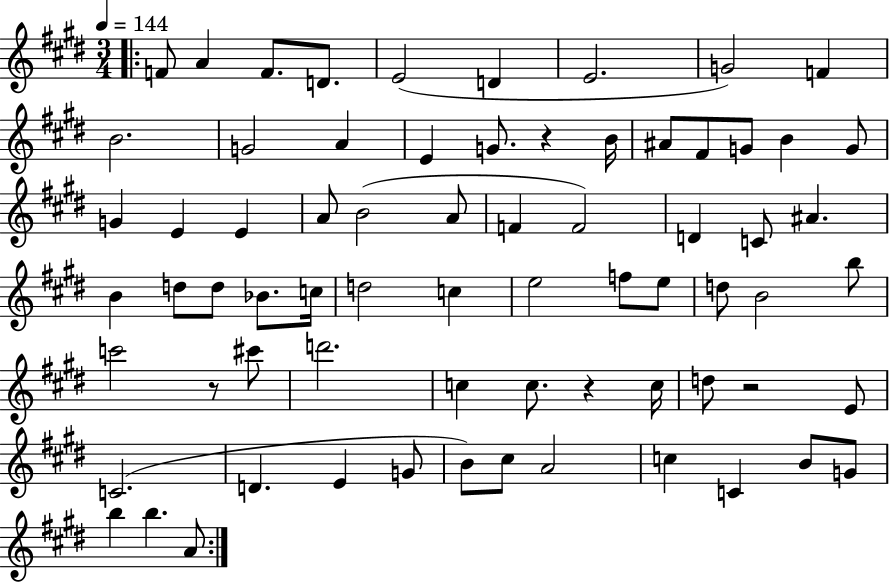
X:1
T:
M:3/4
L:1/8
Q:1/4=144
K:E
|: =F A2 =F3/2 =D3/2 | (E4 =D2 | E6 | =G4) =F2 |
B6 | =G4 A2 | E2 =G3/2 z2 B/2 | ^A F =G B2 =G |
=G2 E2 E2 | A (B4 A | =F2 =F4) | =D2 =C ^A3 |
B2 =d =d _B3/2 =c/2 | =d4 =c2 | e4 =f e | =d B4 b |
=c'4 z ^c' | =d'6 | =c2 =c3/2 z2 =c/2 | =d z4 E |
(=C6 | =D3 E2 =G | B) c A4 | =c2 =C2 B =G |
b2 b3 A :|